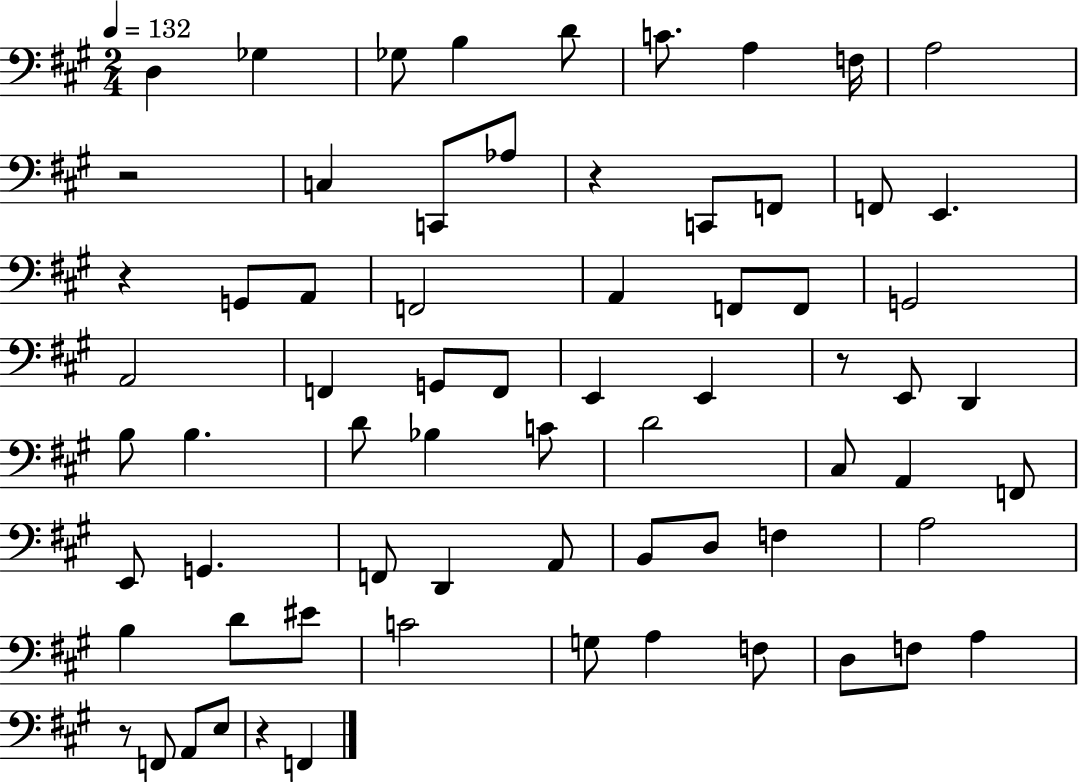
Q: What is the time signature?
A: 2/4